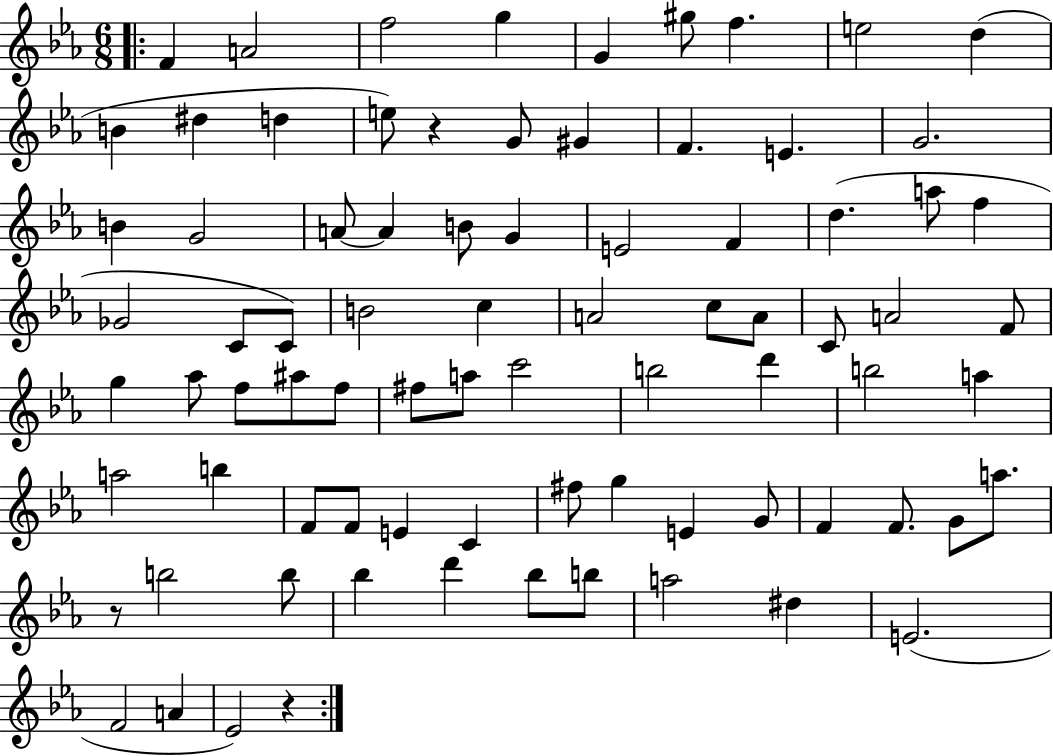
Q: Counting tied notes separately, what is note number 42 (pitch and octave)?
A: Ab5